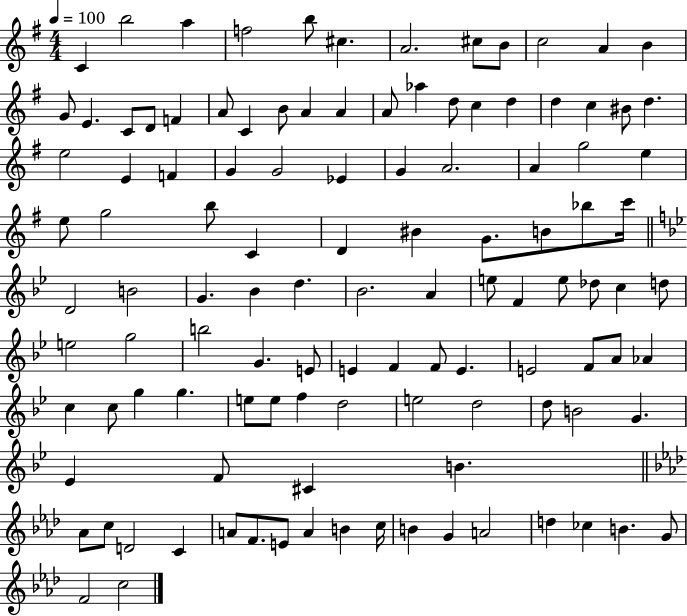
X:1
T:
M:4/4
L:1/8
Q:1/4=100
K:G
C2 b4 a2 | =f4 b ^c3 | A6 ^c B | c4 A2 B2 |
G E3 C D =F2 | A C2 B A2 A2 | A _a2 d c2 d2 | d2 c2 ^B d3 |
e4 E2 =F2 | G2 G4 _E2 | G2 A6 | A2 g4 e2 |
e g4 b C2 | D2 ^B2 G3/2 =B _b c'/2 ||
K:Bb
D4 =B4 | G3 B2 d3 | B6 A2 | =e F2 =e _d c2 =d |
=e4 g4 | =b4 G3 =E | =E2 F2 F =E3 | =E4 F A _A2 |
c2 c g2 g3 | =e =e f2 d4 | =e4 d4 | d =B4 G3 |
E2 F ^C2 =B3 ||
K:Ab
A c =D4 C2 | =A F3/2 =E =A2 =B2 c/2 | =B2 G2 =A4 | =d2 _c2 =B3 G |
F4 c4 |]